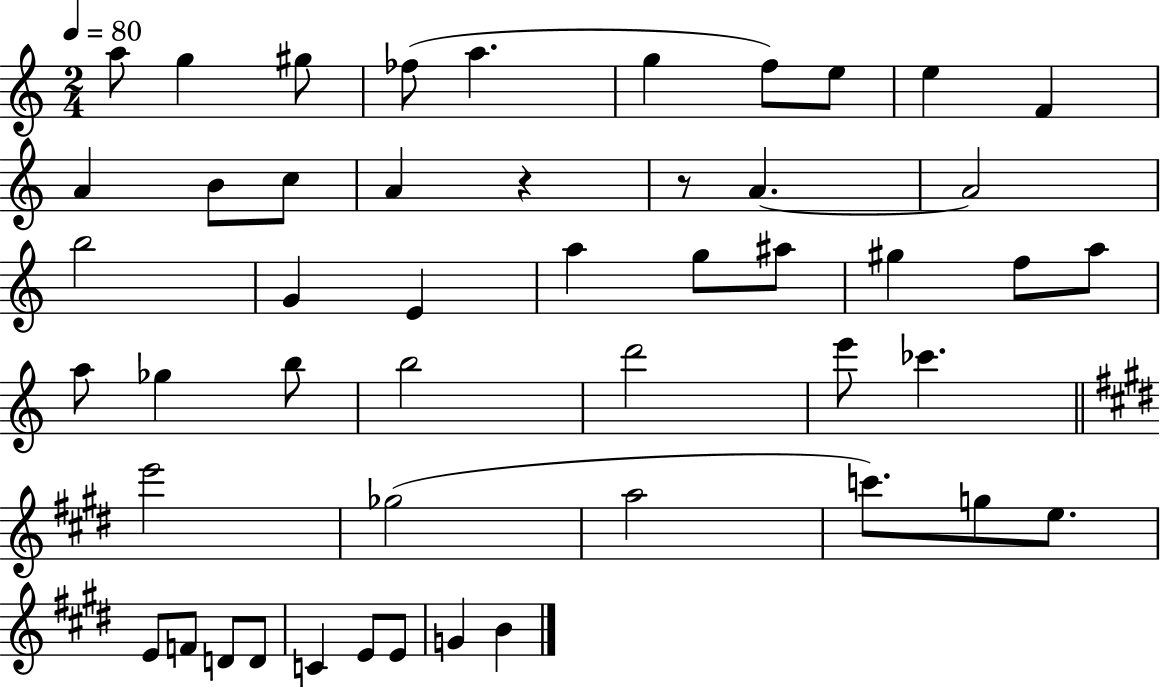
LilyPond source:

{
  \clef treble
  \numericTimeSignature
  \time 2/4
  \key c \major
  \tempo 4 = 80
  a''8 g''4 gis''8 | fes''8( a''4. | g''4 f''8) e''8 | e''4 f'4 | \break a'4 b'8 c''8 | a'4 r4 | r8 a'4.~ | a'2 | \break b''2 | g'4 e'4 | a''4 g''8 ais''8 | gis''4 f''8 a''8 | \break a''8 ges''4 b''8 | b''2 | d'''2 | e'''8 ces'''4. | \break \bar "||" \break \key e \major e'''2 | ges''2( | a''2 | c'''8.) g''8 e''8. | \break e'8 f'8 d'8 d'8 | c'4 e'8 e'8 | g'4 b'4 | \bar "|."
}